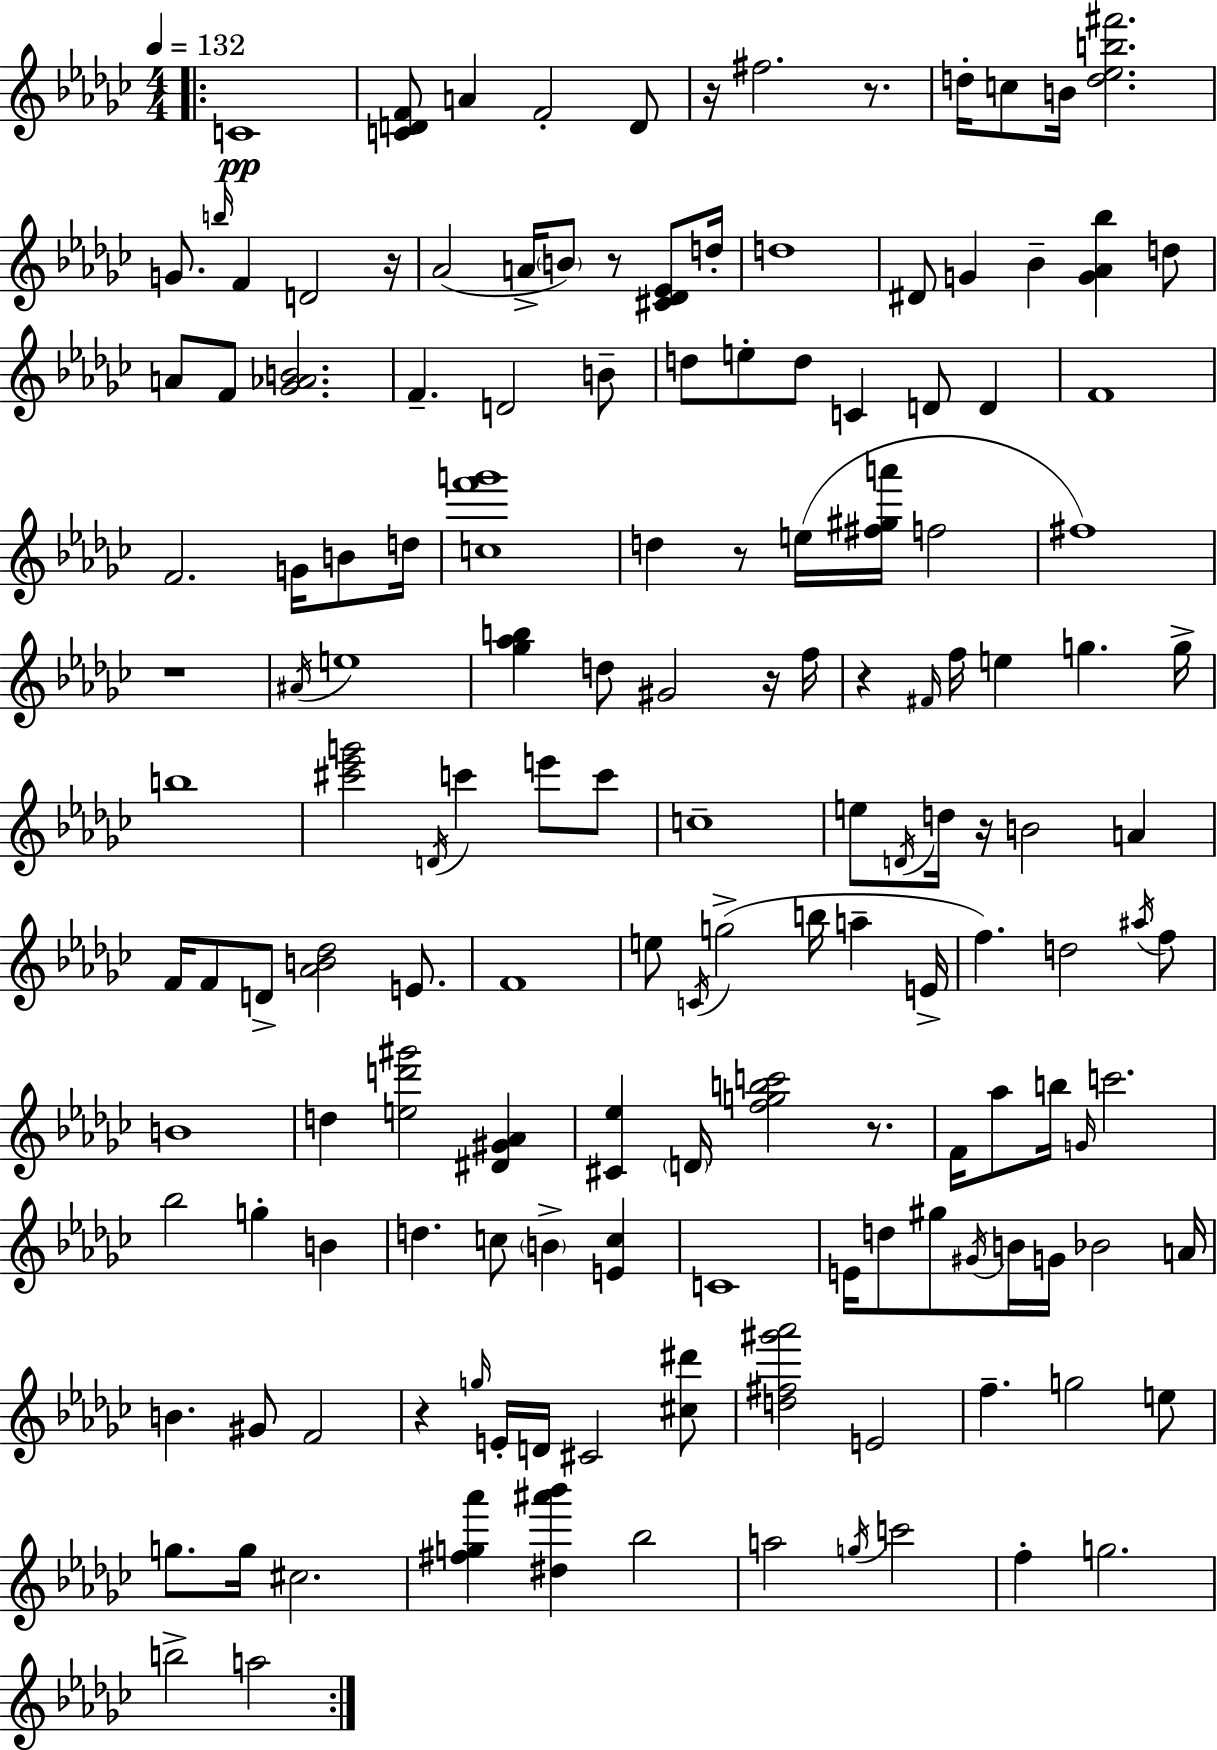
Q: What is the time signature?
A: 4/4